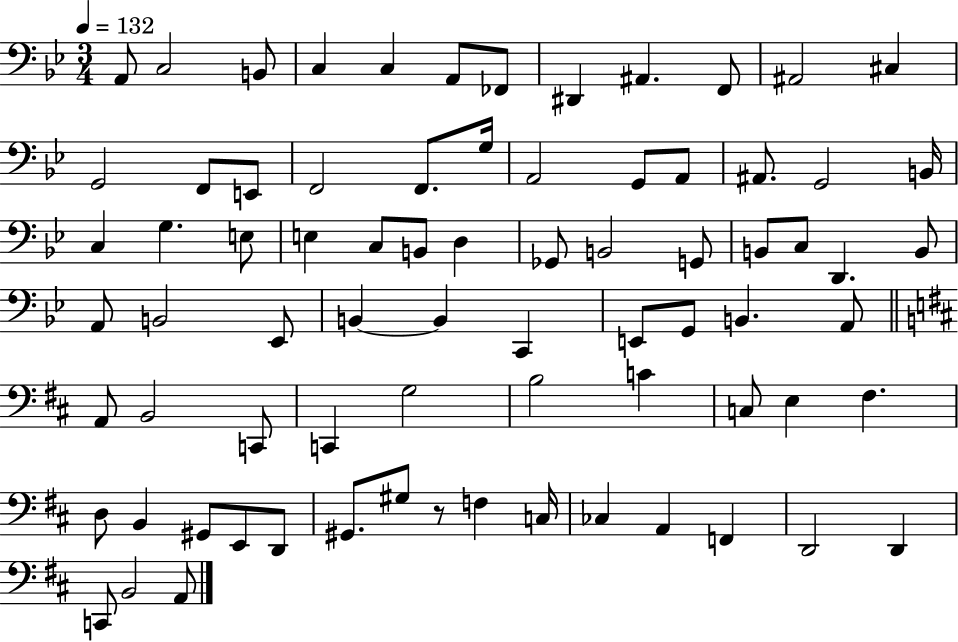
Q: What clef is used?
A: bass